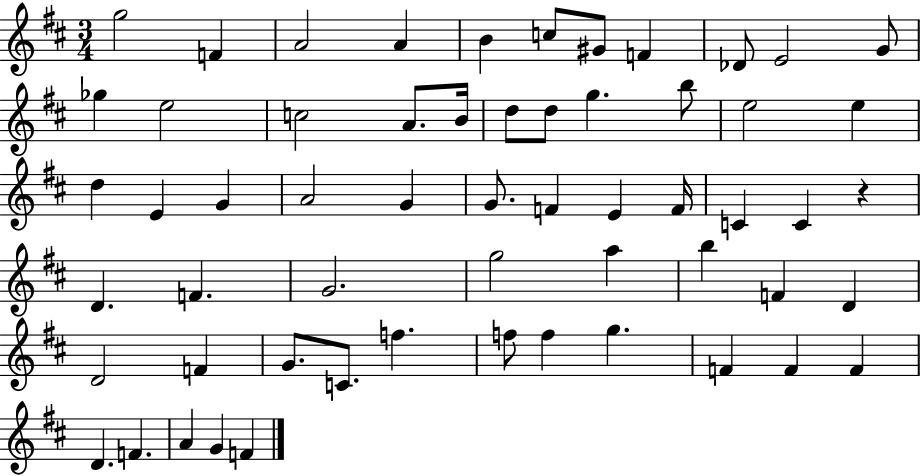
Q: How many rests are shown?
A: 1